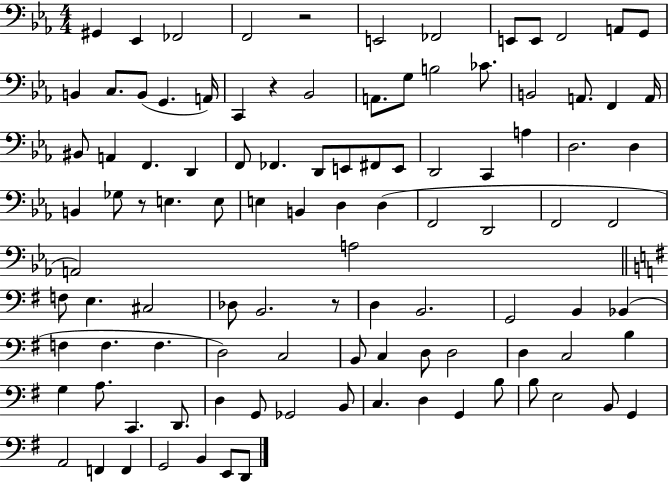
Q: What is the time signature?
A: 4/4